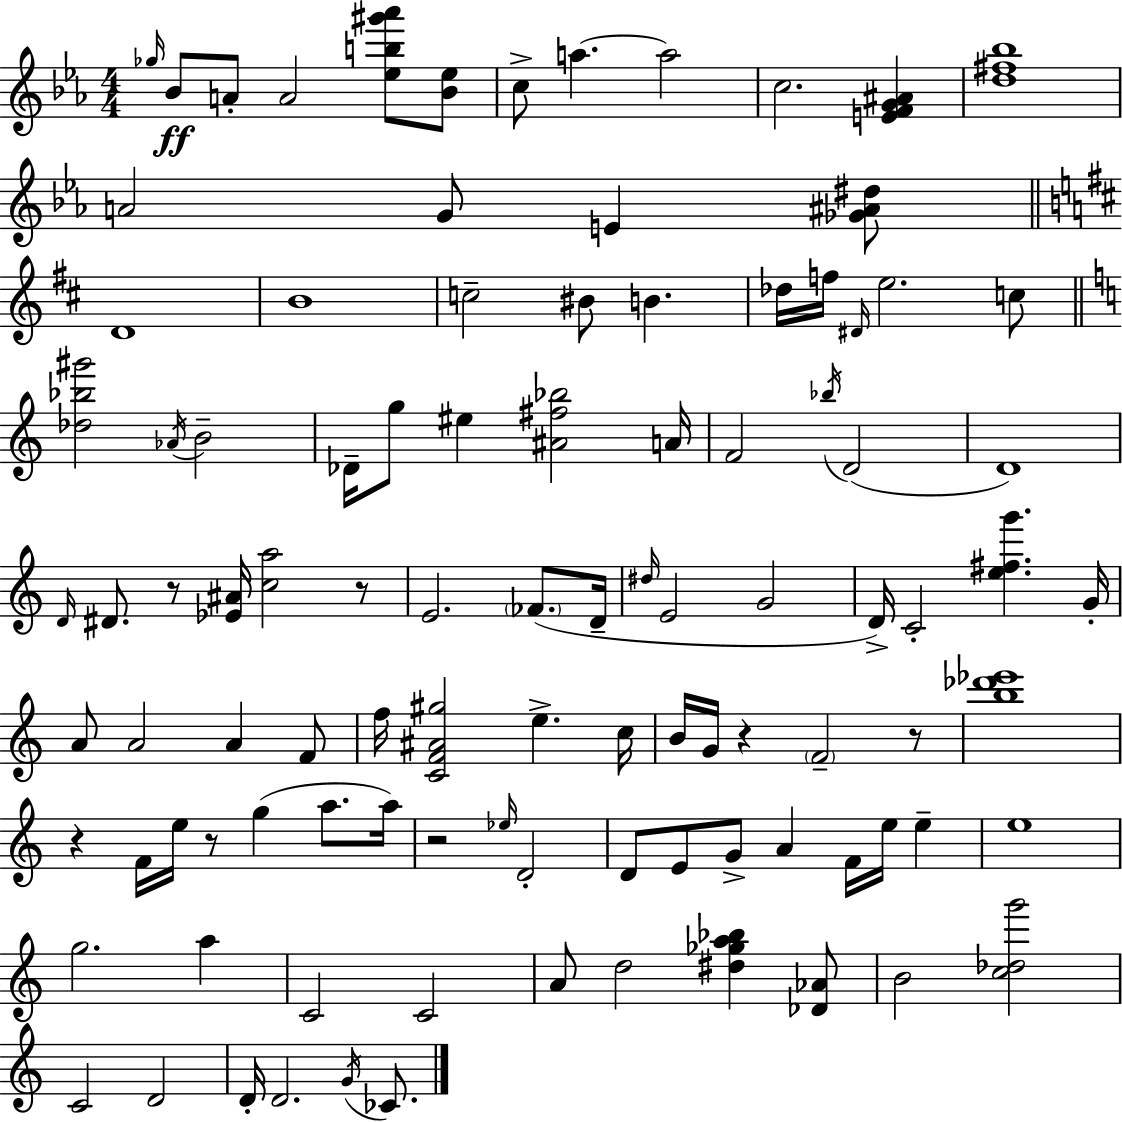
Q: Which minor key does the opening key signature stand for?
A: C minor